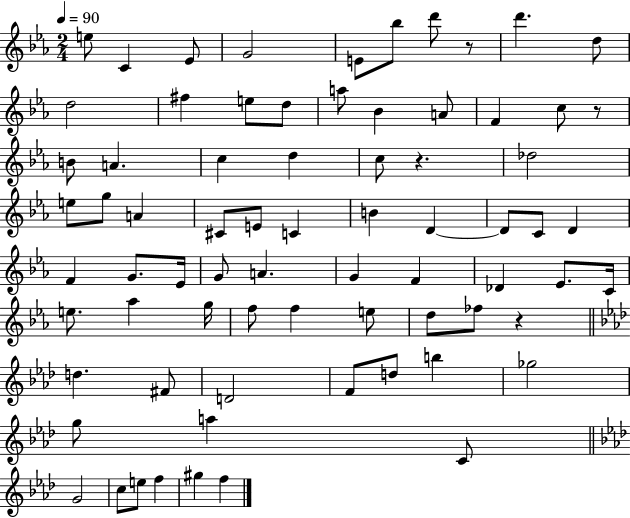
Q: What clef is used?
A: treble